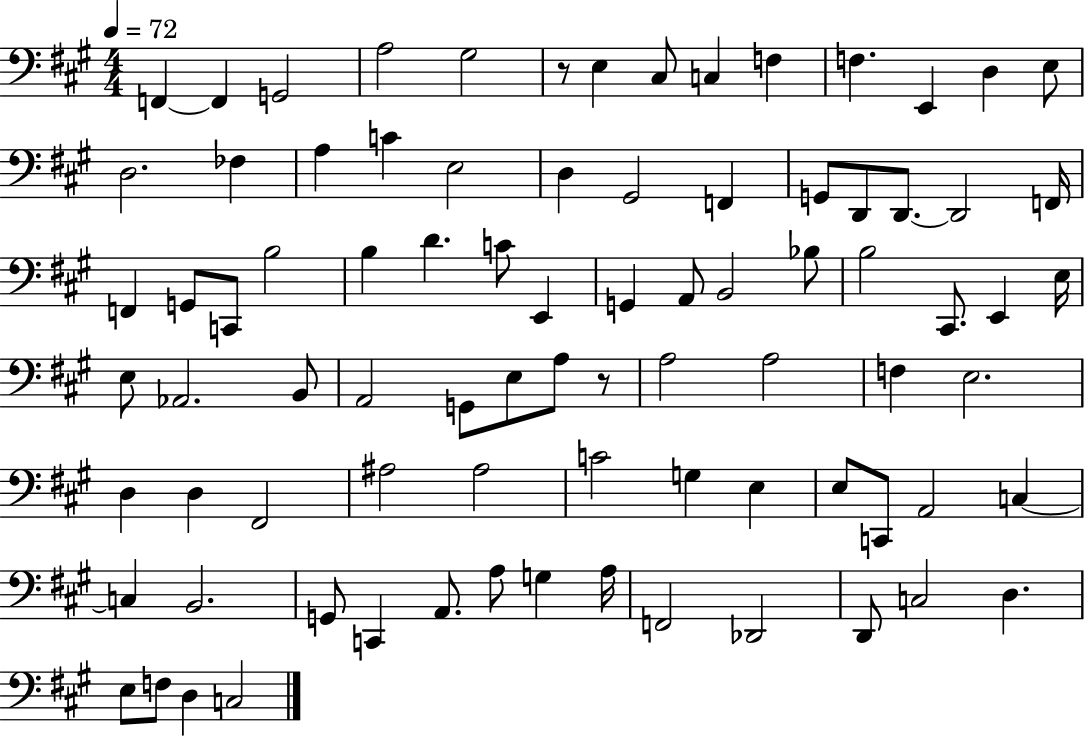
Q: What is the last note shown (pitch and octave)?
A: C3